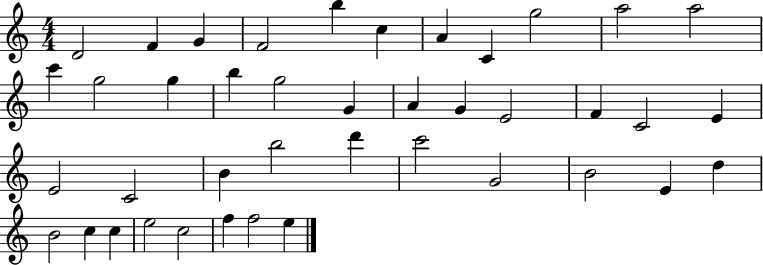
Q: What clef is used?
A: treble